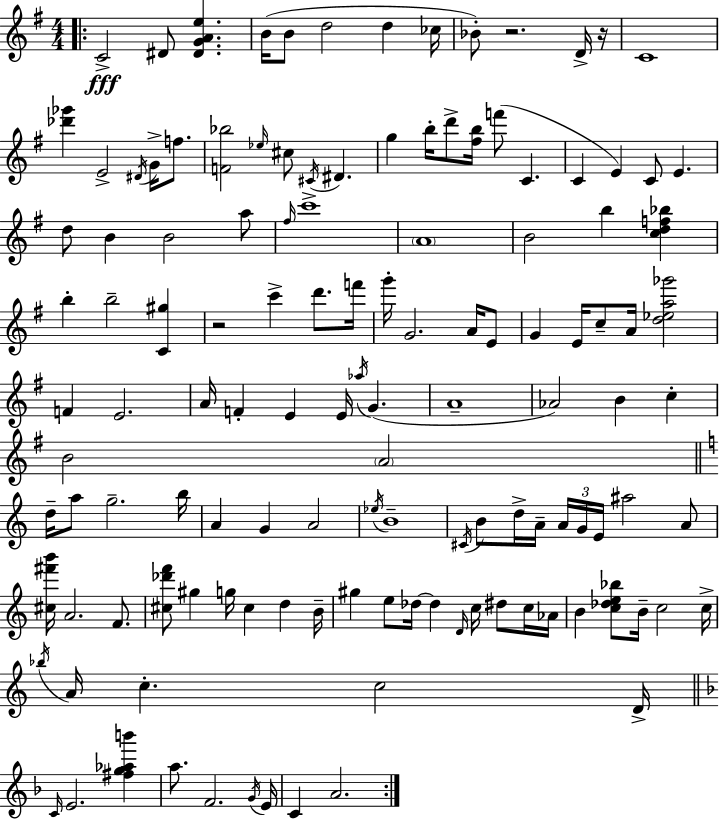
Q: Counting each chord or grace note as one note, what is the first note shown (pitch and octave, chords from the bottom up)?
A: C4